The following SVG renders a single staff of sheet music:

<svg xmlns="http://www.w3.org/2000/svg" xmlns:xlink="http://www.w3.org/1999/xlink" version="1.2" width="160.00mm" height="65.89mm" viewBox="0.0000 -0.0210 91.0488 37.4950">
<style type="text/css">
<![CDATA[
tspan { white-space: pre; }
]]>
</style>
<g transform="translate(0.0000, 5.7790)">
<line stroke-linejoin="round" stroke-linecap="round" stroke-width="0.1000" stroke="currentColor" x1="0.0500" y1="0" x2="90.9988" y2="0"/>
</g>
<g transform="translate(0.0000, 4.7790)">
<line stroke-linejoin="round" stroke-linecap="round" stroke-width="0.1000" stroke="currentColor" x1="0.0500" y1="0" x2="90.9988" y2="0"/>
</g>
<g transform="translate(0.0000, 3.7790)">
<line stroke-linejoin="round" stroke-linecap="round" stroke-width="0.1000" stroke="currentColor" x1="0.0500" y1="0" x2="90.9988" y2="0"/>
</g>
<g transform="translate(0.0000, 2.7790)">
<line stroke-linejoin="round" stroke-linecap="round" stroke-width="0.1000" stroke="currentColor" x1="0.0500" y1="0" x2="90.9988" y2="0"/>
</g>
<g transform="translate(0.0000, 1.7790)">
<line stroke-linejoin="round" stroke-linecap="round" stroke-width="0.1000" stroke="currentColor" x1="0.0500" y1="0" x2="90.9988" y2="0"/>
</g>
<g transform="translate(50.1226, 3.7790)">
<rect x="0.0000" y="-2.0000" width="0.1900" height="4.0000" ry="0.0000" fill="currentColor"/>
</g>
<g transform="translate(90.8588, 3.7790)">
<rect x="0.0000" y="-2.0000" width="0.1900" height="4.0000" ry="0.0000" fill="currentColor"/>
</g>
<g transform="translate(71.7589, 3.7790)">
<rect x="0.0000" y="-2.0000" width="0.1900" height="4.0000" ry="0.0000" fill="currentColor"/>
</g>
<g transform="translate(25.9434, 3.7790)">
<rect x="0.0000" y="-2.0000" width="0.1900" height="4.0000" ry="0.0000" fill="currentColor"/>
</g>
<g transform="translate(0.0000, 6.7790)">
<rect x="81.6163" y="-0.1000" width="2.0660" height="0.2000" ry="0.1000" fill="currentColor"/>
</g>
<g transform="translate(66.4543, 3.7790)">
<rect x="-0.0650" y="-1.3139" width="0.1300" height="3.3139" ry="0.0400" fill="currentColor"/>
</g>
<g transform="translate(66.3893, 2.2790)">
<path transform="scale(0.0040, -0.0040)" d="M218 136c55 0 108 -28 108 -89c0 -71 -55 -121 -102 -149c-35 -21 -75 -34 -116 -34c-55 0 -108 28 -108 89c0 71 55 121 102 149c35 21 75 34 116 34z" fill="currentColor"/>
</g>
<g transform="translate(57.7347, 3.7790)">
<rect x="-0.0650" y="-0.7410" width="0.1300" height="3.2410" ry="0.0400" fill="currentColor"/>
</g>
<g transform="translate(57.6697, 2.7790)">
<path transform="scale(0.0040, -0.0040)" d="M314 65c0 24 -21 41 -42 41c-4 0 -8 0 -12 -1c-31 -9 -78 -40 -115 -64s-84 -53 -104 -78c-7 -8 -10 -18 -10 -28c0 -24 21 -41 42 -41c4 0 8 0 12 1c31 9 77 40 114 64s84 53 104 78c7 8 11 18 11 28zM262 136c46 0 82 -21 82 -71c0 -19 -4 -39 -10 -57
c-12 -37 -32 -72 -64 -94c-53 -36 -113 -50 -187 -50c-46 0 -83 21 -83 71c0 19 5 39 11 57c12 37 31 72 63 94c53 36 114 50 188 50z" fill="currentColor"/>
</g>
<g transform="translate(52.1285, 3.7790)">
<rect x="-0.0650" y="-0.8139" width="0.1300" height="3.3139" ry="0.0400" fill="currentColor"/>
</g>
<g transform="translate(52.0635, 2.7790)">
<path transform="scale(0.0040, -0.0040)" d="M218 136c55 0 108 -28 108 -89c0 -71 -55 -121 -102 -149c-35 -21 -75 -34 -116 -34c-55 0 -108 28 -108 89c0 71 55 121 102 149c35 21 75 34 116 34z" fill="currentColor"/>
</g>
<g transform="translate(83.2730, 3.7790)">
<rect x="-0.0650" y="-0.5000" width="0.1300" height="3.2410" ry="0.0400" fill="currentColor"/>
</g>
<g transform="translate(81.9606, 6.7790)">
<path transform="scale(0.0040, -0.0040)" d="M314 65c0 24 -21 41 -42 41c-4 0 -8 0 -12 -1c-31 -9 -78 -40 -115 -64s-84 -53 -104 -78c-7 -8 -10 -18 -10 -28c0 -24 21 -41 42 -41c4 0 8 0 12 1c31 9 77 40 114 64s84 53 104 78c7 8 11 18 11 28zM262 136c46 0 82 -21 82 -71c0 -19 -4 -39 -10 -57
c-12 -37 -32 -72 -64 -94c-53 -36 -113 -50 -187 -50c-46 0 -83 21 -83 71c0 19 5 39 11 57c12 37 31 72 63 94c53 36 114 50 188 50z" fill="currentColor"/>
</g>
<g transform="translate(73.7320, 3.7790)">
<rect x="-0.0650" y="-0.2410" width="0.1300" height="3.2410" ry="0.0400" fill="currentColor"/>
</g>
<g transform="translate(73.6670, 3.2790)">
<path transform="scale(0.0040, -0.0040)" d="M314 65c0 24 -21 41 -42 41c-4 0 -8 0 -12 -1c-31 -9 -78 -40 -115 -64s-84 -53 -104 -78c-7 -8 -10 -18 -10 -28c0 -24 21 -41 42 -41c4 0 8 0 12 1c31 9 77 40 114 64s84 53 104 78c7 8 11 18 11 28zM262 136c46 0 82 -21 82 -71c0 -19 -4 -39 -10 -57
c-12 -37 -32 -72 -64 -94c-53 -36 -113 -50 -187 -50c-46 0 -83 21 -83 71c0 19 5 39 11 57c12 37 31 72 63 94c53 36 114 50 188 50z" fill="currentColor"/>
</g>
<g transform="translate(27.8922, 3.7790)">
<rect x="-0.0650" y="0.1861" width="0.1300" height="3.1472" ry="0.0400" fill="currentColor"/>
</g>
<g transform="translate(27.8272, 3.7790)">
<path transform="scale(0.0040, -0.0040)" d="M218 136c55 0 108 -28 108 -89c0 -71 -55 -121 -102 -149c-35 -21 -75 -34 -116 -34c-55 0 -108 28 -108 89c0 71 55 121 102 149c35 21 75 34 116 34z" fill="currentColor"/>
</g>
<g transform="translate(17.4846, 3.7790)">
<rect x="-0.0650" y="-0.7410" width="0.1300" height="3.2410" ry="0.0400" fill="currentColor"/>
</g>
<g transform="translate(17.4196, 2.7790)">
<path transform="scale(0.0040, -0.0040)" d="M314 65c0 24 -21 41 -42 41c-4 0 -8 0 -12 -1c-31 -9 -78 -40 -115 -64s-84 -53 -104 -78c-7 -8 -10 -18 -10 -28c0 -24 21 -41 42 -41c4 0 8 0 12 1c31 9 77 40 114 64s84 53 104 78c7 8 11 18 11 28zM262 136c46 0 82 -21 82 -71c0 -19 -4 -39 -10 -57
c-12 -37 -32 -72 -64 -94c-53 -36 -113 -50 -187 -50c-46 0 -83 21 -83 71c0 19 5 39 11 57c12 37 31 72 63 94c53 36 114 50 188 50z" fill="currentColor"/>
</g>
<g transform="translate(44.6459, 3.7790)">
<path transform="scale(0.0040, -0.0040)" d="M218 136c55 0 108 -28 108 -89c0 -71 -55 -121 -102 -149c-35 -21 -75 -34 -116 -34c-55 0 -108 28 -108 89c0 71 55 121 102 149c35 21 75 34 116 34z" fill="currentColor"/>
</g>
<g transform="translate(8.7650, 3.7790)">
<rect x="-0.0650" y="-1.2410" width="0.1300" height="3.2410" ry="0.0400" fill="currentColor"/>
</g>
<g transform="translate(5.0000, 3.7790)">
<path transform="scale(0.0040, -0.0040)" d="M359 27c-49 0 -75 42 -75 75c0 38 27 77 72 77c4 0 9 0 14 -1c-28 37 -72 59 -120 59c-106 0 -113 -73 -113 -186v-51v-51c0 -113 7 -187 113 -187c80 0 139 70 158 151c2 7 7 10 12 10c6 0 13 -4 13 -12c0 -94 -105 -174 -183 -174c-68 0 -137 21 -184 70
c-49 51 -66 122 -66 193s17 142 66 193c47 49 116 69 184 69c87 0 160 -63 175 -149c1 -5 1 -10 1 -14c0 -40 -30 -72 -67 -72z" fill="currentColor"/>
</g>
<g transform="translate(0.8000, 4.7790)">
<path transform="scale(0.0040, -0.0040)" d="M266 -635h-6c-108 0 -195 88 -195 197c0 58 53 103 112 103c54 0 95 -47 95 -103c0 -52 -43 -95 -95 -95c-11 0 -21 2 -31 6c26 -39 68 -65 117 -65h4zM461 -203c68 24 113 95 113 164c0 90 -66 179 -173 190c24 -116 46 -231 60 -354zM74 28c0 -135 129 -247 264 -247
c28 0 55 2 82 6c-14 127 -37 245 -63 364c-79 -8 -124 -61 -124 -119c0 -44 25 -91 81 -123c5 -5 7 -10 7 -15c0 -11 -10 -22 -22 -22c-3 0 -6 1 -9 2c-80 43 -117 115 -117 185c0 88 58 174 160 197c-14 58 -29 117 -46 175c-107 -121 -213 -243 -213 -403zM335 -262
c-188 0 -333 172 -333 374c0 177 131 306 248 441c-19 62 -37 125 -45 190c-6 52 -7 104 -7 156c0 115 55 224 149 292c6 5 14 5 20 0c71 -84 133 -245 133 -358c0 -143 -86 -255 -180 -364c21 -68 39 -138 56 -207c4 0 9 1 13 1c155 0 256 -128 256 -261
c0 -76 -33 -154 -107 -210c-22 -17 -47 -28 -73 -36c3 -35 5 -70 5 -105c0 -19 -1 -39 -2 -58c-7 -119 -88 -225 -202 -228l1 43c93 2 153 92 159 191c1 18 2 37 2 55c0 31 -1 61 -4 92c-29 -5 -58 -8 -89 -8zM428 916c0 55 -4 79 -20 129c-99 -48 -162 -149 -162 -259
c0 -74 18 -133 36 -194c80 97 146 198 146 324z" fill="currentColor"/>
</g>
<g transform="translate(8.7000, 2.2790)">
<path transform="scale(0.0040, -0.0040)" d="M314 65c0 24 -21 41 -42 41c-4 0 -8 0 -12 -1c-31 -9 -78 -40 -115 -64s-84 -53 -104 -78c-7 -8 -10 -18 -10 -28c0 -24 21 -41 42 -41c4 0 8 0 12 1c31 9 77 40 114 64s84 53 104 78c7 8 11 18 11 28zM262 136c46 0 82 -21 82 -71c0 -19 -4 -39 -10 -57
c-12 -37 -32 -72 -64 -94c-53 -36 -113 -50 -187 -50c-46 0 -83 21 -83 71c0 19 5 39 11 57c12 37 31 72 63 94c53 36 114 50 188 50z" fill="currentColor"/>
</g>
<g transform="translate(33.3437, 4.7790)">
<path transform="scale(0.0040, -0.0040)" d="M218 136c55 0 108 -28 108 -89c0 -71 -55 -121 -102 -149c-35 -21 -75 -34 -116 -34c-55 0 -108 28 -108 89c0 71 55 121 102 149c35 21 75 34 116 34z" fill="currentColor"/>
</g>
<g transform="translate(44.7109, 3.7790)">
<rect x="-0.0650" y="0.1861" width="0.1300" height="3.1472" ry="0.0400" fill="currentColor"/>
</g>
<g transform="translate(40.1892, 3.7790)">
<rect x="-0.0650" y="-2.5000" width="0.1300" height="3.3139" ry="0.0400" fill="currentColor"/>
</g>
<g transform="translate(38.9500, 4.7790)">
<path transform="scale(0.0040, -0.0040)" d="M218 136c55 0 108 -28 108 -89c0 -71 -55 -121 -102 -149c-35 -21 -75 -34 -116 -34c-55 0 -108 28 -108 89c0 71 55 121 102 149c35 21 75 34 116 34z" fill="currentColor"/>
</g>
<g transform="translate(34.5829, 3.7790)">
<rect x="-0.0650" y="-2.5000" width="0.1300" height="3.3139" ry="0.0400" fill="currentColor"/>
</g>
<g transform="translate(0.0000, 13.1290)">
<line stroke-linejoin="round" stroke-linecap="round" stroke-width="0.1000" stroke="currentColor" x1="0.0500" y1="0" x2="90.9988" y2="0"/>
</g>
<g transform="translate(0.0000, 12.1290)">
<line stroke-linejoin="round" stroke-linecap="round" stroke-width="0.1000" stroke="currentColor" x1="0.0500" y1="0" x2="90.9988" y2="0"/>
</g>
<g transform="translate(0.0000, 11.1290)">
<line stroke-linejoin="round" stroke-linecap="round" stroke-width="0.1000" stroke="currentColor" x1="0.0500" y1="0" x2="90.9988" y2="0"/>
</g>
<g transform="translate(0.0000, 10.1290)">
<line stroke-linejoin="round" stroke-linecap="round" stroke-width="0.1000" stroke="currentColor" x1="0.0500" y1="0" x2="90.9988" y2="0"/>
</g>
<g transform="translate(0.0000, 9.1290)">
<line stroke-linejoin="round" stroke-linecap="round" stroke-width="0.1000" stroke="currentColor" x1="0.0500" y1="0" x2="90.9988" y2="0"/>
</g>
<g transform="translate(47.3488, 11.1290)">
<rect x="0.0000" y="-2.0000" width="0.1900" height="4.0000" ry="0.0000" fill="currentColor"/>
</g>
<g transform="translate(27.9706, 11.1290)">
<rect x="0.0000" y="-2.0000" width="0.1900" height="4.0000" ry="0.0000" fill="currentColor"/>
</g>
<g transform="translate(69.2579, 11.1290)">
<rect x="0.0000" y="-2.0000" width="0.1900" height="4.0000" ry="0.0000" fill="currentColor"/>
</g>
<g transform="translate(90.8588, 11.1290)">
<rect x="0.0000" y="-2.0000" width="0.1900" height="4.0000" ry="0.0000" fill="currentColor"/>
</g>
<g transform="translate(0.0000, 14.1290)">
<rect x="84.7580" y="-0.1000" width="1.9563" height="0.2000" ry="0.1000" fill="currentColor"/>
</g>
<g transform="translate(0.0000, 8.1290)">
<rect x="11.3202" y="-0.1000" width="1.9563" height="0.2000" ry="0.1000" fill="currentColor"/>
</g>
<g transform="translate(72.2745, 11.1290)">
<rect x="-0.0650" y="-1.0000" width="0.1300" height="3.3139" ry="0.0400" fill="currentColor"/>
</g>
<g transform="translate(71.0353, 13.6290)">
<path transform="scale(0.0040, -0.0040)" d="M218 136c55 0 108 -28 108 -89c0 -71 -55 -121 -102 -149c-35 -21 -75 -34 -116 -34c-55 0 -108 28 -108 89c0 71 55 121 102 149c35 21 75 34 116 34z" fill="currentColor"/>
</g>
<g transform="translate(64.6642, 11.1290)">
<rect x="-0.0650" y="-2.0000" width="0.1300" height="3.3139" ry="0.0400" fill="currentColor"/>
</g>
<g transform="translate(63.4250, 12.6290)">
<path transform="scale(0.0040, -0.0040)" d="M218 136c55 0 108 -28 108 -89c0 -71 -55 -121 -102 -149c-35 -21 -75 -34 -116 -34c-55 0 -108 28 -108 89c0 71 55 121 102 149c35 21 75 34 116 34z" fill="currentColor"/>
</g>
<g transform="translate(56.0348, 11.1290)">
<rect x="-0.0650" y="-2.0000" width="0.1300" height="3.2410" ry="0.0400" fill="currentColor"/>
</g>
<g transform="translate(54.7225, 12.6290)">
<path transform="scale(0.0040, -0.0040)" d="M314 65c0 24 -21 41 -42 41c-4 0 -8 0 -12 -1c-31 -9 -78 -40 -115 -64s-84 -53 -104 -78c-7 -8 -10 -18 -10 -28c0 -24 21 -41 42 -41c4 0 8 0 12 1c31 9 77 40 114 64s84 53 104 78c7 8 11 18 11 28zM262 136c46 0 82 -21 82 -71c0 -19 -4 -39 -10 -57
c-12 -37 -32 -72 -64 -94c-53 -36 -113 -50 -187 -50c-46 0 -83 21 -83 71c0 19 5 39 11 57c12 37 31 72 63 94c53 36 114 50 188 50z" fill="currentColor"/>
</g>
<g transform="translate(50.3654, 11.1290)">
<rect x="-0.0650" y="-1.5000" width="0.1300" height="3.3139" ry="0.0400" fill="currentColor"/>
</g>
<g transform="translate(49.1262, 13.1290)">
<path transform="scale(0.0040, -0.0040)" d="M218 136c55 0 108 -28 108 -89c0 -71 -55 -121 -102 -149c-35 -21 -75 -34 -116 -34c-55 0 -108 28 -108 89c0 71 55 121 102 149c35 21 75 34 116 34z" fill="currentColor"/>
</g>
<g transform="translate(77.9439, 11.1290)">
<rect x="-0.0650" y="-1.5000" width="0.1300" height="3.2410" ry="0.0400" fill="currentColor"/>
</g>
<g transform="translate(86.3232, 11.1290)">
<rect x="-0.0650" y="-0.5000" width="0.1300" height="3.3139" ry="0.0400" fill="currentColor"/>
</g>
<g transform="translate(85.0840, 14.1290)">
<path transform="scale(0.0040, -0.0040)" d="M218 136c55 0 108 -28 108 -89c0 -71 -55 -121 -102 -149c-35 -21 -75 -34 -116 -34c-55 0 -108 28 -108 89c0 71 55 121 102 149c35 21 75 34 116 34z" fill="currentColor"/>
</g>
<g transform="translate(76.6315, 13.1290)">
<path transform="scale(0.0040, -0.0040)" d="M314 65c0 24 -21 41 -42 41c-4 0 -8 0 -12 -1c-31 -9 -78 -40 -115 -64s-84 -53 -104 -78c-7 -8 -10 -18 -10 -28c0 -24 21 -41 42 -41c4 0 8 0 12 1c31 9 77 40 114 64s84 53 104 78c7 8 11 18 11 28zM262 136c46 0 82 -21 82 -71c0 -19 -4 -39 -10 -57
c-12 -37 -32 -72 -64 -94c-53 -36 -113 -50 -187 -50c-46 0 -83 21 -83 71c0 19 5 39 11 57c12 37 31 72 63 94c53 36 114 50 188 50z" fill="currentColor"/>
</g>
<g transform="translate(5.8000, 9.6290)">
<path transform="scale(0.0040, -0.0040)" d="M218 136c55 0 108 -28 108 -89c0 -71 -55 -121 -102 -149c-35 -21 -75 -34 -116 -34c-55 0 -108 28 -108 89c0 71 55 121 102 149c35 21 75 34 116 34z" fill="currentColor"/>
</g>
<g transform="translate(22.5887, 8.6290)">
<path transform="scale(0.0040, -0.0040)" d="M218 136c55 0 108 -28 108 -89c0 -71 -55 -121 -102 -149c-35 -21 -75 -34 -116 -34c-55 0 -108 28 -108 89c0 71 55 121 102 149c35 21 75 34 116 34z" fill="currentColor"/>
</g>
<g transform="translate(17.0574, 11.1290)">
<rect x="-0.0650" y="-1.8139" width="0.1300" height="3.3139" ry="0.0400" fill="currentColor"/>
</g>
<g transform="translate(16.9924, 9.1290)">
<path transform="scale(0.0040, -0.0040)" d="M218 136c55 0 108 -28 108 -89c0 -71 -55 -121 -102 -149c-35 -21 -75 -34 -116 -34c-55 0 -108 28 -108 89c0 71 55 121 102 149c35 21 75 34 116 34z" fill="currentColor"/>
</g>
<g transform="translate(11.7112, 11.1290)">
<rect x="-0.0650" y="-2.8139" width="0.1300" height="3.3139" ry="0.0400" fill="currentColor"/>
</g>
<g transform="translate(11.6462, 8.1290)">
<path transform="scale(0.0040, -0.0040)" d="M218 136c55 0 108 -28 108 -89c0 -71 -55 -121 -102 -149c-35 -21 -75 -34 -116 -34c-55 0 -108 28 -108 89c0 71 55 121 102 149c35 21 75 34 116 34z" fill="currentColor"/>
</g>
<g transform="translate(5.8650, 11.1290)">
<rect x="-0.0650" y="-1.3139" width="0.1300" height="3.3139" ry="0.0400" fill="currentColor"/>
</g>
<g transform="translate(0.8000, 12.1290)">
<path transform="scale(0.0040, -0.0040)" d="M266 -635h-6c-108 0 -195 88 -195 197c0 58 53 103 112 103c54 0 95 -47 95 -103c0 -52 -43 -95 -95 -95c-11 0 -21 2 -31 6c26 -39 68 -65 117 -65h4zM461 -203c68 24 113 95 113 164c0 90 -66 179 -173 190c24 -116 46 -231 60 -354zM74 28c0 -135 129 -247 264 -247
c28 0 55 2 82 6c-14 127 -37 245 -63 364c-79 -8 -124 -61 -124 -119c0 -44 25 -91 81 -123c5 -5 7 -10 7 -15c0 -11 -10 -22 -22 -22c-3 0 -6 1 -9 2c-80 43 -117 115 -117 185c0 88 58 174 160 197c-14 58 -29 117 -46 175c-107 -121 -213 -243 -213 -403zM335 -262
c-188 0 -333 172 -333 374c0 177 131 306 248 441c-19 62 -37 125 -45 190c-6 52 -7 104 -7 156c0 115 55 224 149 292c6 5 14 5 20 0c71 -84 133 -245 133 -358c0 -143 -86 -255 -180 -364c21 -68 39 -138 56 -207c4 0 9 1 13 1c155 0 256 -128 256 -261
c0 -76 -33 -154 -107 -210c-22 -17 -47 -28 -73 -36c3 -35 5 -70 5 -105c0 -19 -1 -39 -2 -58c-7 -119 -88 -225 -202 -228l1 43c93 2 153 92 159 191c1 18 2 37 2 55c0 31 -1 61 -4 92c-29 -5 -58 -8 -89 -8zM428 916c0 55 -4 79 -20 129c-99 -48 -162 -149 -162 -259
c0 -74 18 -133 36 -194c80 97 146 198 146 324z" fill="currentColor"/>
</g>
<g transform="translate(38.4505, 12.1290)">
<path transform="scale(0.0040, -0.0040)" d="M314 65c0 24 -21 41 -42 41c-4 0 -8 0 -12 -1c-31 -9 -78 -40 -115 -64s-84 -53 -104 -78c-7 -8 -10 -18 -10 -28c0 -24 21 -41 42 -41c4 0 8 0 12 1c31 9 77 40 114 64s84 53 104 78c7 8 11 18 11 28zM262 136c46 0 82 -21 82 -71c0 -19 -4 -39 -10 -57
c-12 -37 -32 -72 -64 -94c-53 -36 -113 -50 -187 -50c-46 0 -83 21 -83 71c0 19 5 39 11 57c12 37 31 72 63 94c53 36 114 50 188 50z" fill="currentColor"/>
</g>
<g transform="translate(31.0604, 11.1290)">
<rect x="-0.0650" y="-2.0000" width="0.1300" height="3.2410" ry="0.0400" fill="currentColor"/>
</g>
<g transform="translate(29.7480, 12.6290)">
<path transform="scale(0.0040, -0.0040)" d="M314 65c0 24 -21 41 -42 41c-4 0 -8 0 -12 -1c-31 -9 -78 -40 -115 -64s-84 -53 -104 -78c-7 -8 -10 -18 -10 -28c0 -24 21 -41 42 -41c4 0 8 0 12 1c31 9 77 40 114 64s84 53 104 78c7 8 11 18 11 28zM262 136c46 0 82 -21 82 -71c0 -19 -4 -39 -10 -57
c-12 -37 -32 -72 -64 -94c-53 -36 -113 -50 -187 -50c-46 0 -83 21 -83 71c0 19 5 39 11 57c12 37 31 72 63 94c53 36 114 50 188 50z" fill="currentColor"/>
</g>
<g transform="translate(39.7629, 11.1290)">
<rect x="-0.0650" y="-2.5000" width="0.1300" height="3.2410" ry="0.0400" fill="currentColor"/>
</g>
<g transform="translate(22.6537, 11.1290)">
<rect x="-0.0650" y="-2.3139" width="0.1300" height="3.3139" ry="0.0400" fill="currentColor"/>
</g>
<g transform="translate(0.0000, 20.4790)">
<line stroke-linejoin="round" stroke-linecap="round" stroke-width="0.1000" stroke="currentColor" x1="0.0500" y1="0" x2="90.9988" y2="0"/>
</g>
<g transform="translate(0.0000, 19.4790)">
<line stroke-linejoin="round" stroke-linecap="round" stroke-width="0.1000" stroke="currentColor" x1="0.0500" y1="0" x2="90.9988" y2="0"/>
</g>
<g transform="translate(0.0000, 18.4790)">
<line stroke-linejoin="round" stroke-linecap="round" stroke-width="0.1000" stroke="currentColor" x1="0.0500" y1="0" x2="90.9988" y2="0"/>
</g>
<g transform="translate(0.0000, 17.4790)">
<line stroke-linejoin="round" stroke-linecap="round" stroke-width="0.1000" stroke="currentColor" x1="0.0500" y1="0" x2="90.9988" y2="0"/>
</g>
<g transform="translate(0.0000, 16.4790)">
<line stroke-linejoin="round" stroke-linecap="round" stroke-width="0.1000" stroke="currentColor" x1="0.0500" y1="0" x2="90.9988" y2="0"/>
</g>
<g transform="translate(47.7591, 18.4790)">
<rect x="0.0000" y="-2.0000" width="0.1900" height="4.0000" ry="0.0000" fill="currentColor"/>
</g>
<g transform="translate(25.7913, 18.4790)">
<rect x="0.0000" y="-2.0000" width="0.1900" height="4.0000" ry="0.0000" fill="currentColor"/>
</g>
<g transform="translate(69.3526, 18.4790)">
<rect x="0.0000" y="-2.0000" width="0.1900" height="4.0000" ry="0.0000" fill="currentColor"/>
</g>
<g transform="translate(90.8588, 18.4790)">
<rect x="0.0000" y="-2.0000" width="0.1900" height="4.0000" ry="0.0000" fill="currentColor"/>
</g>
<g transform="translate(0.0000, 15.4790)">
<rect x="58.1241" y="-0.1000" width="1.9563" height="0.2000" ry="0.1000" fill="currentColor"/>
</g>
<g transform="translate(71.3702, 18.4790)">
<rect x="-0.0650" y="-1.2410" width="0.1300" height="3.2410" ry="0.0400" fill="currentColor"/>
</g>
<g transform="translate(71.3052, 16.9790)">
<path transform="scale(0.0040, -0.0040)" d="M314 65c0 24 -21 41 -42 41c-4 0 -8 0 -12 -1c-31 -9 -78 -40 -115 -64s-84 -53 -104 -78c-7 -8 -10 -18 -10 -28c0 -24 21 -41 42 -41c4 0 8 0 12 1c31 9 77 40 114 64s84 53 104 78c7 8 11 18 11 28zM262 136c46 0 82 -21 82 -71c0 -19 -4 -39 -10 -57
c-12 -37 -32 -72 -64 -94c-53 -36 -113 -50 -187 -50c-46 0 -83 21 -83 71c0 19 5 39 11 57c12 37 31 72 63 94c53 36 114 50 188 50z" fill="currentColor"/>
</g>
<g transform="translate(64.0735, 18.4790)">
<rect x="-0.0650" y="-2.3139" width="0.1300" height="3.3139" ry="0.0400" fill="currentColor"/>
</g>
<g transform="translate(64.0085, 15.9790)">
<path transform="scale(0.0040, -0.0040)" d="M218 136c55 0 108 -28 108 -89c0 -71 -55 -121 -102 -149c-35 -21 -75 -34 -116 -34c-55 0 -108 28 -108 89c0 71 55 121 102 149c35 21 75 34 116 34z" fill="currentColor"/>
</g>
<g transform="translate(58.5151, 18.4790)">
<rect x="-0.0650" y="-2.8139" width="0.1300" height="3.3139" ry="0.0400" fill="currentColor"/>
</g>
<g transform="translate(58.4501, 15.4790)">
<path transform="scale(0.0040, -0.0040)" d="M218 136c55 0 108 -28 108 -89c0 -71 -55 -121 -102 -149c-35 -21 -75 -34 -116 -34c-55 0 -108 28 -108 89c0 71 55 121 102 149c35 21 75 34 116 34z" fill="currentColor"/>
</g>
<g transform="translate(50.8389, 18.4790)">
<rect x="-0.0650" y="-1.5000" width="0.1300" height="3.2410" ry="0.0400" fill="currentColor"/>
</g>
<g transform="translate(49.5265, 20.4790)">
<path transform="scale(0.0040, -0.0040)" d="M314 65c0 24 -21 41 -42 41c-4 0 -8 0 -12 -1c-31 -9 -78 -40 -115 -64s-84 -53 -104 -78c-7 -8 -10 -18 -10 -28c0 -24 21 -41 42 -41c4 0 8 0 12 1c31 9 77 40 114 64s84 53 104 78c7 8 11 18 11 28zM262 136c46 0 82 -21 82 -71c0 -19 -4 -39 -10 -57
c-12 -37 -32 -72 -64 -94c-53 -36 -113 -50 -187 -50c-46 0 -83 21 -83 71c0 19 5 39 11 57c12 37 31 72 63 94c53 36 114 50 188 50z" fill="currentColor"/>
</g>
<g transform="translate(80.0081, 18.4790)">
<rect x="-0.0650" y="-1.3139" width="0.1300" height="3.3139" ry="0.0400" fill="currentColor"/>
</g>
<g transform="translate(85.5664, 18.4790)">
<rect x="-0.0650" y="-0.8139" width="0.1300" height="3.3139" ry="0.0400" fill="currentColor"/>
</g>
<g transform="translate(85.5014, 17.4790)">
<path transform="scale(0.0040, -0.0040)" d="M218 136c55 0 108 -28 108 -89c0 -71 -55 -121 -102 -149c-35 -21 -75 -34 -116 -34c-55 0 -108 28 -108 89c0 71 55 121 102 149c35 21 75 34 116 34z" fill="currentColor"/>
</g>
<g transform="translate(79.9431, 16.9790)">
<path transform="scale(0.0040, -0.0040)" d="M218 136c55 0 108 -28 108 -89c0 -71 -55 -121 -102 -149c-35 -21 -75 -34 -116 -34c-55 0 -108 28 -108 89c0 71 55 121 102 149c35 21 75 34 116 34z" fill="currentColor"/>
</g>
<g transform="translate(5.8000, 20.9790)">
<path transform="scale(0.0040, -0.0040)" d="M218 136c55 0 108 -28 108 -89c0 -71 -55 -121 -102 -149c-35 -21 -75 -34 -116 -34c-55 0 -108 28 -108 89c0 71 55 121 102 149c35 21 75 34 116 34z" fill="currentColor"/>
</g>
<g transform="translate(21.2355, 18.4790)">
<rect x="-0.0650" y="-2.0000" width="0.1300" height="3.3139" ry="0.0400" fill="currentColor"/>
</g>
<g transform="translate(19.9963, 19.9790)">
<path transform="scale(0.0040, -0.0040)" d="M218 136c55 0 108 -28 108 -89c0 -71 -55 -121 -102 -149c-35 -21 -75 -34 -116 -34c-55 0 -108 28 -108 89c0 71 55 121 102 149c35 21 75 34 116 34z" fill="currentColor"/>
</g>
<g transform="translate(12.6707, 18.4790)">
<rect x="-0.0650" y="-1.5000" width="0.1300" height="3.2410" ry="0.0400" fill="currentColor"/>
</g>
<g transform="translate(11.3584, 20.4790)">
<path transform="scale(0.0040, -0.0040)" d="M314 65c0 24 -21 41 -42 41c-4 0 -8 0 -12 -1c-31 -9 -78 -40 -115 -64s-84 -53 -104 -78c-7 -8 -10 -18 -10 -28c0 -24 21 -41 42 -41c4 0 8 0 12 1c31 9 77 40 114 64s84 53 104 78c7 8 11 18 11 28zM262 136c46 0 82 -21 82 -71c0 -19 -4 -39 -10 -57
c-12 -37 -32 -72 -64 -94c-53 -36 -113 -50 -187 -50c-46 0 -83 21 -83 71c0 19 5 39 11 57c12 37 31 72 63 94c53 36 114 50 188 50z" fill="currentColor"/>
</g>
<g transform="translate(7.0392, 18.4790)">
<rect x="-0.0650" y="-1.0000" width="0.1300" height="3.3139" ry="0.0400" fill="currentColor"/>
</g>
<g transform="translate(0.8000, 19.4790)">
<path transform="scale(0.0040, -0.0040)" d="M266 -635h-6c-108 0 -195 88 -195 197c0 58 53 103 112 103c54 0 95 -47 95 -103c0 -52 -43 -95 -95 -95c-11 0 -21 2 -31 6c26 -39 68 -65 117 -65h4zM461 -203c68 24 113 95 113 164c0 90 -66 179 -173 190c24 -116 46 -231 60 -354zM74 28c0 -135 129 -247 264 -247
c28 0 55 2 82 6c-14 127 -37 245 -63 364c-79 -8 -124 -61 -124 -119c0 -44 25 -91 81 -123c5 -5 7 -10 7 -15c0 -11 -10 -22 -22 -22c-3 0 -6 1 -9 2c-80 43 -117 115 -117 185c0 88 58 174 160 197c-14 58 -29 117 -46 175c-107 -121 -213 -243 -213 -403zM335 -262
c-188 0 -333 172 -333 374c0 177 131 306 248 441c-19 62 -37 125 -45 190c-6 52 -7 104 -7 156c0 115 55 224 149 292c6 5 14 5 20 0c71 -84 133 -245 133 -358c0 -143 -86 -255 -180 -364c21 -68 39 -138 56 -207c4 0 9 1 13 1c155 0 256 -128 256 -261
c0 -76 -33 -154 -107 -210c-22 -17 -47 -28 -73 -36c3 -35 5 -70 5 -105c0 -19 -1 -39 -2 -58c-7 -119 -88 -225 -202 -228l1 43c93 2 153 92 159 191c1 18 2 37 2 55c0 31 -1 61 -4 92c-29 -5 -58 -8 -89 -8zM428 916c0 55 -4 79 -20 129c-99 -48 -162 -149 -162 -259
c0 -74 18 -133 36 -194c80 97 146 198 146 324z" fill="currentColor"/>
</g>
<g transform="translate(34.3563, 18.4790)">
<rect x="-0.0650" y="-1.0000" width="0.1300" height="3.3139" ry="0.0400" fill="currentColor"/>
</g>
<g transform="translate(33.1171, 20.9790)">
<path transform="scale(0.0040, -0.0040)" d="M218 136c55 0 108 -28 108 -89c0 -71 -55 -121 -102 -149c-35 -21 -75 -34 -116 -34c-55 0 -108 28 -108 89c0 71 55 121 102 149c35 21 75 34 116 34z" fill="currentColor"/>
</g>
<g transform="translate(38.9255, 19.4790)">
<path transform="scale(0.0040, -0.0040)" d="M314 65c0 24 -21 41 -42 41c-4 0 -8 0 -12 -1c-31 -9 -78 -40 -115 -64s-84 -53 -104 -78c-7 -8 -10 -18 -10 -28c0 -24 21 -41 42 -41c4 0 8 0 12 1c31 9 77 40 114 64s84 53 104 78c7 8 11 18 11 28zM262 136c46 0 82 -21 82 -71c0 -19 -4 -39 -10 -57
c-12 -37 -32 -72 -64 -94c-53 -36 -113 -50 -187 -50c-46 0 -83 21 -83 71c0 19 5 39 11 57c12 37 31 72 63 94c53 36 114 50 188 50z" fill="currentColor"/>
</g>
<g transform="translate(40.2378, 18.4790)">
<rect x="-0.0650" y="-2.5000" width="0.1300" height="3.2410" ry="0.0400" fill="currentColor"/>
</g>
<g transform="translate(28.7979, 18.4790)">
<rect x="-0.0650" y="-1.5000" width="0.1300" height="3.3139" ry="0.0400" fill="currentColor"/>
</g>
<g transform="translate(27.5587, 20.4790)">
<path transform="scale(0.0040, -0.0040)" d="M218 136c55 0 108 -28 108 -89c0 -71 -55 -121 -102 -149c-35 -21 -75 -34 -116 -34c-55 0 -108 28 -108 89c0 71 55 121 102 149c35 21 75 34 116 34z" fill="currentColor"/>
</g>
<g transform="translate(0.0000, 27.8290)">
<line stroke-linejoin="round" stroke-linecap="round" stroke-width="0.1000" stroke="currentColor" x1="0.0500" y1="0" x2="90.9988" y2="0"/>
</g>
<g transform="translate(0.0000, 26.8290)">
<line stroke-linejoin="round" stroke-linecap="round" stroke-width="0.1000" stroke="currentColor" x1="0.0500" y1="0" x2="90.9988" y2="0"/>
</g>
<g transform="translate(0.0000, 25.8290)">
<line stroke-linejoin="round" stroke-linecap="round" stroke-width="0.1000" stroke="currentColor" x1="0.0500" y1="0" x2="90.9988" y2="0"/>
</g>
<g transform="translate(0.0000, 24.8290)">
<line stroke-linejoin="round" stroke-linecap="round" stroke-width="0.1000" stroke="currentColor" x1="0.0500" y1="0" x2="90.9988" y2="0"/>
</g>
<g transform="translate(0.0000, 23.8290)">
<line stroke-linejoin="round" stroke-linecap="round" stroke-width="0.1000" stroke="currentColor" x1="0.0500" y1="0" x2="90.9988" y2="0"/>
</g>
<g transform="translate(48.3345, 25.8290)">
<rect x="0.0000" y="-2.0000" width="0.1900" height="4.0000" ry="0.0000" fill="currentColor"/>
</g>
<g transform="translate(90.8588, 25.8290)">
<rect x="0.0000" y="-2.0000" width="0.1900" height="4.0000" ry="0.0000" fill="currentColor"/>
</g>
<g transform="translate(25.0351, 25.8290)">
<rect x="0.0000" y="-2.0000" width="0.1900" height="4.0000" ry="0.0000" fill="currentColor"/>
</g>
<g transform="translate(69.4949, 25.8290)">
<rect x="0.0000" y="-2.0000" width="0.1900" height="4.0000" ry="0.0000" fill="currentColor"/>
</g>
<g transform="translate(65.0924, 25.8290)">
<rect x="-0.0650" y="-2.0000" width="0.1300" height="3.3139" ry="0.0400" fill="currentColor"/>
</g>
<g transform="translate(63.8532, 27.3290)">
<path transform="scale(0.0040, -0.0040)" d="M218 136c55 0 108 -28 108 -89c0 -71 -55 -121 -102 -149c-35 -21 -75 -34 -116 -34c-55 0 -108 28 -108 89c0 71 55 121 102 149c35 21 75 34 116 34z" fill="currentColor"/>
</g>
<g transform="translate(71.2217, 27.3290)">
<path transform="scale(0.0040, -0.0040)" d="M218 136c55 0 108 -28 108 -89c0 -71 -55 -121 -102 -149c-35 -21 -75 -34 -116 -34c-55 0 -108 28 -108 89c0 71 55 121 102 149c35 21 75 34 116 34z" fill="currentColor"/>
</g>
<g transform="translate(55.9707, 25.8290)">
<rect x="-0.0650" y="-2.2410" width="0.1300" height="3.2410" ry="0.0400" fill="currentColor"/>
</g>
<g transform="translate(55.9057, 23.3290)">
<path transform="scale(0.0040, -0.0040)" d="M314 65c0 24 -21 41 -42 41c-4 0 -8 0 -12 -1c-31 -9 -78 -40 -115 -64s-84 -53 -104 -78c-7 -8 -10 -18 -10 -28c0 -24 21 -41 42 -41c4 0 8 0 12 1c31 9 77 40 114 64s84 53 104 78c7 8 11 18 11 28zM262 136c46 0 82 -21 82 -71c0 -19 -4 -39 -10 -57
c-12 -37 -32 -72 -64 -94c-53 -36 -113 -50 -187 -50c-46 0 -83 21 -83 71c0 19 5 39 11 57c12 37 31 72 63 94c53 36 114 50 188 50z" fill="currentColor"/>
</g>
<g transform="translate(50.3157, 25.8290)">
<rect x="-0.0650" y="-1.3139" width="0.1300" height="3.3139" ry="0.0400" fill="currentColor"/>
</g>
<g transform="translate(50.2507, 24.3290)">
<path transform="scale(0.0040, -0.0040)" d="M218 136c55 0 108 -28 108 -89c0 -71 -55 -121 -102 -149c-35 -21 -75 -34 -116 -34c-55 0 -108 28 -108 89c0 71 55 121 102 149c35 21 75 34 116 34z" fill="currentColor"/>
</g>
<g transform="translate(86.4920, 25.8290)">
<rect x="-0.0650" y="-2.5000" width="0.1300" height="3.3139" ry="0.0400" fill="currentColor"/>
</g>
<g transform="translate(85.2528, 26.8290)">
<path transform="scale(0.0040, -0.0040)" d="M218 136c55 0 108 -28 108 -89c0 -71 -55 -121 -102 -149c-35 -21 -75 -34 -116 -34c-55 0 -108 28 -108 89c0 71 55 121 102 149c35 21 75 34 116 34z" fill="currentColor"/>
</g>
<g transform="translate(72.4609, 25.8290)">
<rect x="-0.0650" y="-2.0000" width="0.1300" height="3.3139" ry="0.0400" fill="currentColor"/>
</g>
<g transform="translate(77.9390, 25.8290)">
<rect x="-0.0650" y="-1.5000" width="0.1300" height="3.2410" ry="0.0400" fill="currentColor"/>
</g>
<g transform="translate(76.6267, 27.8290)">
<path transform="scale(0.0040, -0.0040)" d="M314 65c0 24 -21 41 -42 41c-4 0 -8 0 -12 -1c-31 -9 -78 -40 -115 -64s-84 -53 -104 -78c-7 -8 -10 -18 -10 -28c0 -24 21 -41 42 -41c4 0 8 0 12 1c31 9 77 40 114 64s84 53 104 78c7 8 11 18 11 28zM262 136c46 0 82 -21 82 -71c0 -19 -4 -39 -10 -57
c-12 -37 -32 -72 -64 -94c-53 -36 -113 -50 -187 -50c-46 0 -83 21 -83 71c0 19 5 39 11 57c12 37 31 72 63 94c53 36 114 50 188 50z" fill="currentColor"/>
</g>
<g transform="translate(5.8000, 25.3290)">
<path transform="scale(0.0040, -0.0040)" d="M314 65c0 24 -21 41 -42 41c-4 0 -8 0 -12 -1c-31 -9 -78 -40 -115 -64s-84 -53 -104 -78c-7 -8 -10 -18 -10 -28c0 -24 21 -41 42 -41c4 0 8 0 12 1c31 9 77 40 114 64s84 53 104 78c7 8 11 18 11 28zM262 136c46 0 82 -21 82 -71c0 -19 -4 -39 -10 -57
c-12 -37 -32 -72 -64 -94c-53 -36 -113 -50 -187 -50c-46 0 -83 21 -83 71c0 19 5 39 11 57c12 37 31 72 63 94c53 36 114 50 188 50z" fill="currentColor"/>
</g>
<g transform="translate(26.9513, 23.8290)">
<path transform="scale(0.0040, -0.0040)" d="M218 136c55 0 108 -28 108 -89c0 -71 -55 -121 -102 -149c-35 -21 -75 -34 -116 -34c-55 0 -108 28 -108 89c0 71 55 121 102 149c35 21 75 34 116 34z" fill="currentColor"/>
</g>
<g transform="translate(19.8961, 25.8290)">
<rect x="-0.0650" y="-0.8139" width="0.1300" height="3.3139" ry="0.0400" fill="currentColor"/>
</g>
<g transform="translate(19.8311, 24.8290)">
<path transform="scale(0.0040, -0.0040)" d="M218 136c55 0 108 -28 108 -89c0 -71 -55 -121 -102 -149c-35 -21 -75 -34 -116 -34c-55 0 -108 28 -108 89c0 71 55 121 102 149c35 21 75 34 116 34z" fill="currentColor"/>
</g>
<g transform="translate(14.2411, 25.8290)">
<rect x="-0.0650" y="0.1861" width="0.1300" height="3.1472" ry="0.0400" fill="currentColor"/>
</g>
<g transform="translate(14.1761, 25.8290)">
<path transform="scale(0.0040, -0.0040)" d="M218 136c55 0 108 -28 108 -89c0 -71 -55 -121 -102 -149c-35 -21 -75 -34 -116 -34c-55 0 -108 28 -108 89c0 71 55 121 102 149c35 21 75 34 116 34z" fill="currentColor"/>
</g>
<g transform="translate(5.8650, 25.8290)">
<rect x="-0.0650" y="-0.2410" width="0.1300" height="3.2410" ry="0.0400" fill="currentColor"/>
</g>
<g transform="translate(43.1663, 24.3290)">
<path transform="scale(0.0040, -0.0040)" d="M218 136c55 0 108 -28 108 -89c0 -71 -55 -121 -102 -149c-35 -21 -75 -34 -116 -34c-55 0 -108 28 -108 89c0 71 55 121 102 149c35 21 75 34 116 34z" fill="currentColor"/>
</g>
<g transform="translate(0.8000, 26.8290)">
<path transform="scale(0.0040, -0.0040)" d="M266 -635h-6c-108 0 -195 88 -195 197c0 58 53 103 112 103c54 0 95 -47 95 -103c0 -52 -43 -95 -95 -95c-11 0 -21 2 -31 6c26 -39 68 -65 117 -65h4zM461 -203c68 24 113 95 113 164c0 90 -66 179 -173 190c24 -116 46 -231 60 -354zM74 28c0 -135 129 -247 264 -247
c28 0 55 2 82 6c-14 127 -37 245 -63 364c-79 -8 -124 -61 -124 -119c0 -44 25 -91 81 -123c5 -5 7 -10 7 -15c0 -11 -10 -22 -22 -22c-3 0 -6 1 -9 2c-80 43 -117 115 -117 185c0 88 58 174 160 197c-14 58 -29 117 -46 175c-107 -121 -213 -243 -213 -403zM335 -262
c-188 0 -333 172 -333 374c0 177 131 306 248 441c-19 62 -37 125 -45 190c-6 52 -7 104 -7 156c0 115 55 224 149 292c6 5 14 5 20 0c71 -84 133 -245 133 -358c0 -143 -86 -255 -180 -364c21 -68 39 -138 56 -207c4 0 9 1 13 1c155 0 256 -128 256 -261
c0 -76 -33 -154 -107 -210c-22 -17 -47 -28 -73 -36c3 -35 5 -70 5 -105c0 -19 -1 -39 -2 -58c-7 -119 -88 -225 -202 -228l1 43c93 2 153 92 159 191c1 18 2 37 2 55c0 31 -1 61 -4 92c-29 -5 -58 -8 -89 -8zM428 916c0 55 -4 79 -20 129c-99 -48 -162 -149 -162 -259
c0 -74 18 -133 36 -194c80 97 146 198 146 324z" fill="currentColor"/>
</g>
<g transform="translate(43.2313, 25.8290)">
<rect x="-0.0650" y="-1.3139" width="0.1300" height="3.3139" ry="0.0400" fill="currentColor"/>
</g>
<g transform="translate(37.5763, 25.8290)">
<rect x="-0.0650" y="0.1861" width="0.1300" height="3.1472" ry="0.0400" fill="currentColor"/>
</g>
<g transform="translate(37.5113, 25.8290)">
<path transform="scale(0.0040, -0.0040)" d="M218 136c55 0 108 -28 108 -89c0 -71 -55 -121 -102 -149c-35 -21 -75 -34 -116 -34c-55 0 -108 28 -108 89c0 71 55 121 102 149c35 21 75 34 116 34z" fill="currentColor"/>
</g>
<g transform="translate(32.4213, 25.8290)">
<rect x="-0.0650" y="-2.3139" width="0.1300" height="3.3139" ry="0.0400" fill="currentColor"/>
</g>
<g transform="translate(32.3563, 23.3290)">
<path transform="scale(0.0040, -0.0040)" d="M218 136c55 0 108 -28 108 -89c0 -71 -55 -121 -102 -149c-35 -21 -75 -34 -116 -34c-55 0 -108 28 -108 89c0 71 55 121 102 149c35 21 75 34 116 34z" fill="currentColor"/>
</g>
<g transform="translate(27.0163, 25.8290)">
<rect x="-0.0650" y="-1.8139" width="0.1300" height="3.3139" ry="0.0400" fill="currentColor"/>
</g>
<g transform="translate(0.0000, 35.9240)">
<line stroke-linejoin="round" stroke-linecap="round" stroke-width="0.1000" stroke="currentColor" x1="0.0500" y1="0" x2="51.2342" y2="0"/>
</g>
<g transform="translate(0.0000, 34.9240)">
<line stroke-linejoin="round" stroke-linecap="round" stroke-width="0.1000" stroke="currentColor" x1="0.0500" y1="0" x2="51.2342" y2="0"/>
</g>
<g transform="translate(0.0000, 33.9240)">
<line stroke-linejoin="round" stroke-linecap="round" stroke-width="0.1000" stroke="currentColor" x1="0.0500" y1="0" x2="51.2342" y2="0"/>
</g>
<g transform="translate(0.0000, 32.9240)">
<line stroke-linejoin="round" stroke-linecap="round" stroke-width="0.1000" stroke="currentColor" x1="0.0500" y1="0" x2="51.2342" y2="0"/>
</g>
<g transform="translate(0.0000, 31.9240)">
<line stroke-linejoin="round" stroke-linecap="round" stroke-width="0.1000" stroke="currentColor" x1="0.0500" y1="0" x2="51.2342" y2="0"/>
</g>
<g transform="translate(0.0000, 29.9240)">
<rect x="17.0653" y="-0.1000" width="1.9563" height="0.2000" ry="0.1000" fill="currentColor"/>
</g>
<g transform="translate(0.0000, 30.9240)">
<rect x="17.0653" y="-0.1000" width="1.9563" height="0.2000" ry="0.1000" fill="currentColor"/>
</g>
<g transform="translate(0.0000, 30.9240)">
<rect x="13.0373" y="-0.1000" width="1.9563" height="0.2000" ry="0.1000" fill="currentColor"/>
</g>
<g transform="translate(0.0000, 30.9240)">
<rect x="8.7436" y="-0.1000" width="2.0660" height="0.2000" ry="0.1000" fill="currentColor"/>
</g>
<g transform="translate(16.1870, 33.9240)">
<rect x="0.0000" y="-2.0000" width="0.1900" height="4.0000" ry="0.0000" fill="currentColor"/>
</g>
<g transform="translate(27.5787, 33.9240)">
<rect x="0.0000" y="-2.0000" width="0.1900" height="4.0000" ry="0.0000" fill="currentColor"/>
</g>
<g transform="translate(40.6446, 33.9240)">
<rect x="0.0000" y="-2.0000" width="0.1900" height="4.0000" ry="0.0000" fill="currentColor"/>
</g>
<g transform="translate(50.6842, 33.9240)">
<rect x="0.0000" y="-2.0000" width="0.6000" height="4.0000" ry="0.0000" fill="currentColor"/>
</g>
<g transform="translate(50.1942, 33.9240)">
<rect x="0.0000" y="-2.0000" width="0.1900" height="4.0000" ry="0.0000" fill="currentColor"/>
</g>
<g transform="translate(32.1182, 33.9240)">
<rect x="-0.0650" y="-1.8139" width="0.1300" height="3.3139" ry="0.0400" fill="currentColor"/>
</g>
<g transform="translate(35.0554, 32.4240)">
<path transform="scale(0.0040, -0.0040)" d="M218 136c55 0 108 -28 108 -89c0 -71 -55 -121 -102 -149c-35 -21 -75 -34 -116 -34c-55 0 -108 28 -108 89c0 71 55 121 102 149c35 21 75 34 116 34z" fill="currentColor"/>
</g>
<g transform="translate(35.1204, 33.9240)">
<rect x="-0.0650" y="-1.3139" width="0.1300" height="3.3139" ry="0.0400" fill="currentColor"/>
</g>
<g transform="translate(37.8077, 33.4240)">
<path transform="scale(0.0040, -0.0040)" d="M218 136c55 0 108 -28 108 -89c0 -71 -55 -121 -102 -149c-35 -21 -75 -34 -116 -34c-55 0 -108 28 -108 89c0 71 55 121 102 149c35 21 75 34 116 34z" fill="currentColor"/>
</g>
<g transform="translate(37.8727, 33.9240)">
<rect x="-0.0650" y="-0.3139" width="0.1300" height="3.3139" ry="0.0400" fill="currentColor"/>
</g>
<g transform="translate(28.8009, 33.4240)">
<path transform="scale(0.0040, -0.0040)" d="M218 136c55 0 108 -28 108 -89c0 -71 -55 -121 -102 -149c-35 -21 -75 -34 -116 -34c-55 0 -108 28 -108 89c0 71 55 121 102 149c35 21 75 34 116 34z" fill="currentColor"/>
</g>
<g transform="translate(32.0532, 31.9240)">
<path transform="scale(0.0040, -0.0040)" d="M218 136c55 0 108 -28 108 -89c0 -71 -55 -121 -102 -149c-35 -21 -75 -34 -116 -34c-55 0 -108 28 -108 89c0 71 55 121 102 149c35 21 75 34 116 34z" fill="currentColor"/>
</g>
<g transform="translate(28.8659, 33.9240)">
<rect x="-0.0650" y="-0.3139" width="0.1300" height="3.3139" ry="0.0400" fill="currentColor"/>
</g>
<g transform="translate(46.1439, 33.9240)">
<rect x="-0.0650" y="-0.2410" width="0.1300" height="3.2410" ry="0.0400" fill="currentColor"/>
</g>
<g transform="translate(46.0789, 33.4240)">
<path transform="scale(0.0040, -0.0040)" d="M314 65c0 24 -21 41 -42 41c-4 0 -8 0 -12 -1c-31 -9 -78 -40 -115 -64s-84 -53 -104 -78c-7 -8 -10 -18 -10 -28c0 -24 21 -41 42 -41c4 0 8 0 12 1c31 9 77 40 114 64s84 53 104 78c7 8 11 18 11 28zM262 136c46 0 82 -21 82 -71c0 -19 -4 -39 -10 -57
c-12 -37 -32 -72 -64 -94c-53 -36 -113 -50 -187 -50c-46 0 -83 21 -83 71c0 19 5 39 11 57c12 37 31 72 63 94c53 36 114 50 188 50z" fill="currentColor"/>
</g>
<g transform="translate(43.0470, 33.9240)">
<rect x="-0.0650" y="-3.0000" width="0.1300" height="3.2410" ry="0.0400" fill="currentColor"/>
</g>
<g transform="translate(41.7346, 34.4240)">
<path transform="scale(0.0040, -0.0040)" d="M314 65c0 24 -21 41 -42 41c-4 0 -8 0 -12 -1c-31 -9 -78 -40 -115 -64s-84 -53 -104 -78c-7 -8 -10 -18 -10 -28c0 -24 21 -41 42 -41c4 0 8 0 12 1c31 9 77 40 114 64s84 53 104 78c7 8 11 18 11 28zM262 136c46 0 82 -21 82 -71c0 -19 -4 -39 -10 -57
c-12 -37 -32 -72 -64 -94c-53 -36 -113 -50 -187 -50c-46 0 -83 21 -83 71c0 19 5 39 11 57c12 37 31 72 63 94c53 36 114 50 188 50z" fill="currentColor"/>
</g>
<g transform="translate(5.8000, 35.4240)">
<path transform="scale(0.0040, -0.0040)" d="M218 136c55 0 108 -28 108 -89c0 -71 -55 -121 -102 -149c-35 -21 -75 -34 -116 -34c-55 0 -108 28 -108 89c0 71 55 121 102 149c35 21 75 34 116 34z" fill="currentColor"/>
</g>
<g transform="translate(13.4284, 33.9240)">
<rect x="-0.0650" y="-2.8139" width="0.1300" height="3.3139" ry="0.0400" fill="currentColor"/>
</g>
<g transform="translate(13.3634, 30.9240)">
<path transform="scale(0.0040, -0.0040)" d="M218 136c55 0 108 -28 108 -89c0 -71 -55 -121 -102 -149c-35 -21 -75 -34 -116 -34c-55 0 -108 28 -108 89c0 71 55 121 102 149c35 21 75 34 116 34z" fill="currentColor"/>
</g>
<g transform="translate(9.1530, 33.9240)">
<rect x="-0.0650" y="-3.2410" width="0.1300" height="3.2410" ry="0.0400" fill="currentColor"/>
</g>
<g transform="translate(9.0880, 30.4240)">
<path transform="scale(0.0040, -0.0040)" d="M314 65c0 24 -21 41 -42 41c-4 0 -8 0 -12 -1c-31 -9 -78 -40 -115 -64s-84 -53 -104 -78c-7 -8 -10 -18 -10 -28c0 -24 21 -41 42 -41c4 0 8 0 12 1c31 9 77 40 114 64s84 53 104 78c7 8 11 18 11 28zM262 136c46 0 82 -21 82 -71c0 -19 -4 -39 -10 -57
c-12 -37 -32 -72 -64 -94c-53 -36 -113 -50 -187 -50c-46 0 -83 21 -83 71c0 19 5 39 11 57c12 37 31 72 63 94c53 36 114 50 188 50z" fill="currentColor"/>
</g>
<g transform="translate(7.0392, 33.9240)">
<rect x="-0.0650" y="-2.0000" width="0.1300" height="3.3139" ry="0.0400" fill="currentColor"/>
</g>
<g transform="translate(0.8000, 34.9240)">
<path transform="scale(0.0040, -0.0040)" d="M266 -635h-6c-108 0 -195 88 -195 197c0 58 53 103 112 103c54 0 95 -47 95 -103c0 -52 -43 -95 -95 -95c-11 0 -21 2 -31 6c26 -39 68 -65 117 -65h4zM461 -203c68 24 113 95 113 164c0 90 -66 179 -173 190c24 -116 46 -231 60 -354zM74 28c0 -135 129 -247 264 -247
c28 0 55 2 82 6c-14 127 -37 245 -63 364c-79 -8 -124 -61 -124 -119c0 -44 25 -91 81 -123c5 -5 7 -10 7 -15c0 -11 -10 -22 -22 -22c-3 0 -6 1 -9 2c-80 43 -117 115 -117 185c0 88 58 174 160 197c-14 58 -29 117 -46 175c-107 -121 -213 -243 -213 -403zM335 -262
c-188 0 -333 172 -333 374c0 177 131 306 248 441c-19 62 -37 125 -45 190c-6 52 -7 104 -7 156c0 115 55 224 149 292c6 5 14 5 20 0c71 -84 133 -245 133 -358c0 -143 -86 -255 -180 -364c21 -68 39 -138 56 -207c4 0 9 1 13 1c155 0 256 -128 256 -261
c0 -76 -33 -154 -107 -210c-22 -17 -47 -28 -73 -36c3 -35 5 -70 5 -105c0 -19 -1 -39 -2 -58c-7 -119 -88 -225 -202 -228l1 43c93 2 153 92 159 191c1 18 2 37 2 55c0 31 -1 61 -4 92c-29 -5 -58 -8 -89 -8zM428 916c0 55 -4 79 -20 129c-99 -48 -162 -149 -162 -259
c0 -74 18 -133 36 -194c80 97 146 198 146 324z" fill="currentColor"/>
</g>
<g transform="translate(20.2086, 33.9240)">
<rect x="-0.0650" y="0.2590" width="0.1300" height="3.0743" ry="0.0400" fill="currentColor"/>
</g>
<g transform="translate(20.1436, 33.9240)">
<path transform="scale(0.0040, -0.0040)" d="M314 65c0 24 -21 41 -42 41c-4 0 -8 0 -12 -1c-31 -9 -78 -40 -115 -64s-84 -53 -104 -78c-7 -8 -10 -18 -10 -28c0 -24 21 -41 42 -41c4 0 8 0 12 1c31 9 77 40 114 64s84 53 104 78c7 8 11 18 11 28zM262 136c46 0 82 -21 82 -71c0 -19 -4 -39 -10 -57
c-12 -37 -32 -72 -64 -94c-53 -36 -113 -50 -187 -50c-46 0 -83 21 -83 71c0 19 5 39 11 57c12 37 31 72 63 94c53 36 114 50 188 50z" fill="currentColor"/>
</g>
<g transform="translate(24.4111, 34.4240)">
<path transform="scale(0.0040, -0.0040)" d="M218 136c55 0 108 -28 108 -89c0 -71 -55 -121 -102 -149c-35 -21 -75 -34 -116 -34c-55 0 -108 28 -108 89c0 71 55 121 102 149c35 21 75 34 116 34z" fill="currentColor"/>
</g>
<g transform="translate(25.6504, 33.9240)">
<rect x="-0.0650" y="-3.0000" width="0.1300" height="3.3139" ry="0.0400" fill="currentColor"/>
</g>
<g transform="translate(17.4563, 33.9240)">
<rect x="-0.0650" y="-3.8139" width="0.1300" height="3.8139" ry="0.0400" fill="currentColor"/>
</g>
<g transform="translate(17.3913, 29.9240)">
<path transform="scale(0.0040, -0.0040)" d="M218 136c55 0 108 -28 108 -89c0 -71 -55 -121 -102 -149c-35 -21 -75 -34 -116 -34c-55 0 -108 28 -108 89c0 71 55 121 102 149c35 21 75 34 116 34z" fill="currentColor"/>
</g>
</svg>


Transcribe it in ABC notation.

X:1
T:
M:C
L:1/8
K:C
e4 d4 | B2 G2 G2 B2 | d2 d4 e2 | c4 C4 |
e2 a2 f2 g2 | F4 G4 | E2 F4 F2 | D2 E4 C2 |
D2 E4 F2 | E2 D2 G4 | E4 a2 g2 | e4 e2 d2 |
c4 B2 d2 | f2 g2 B2 e2 | e2 g4 F2 | F2 E4 G2 |
F2 b4 a2 | c'2 B4 A2 | c2 f2 e2 c2 | A4 c4 |]